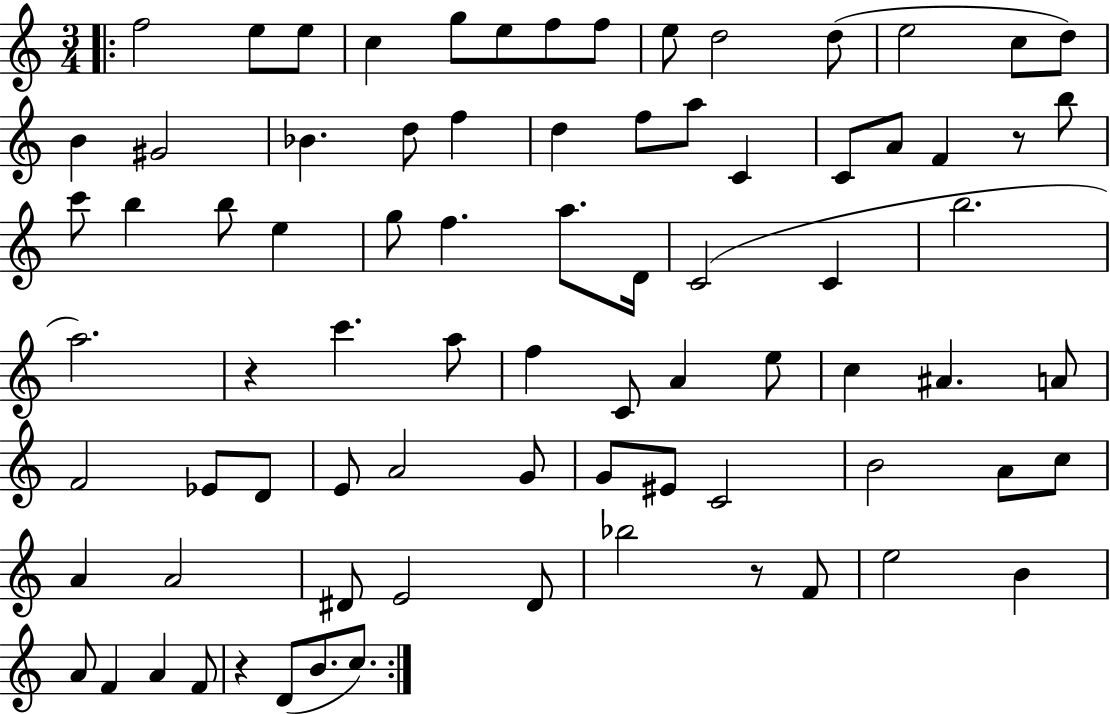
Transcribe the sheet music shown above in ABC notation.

X:1
T:
M:3/4
L:1/8
K:C
|: f4 e e | c2 g e f f | e d4 (d | e4 c d) |
B2 ^G4 | _B3 d f2 | d2 f a C2 | C A F2 z b |
c' b2 b e2 | g f3 a3/2 D/2 | (C4 C2 | b6 |
a6) | z2 c'3 a | f2 C A2 e | c2 ^A3 =A |
F4 _E D | E A4 G | G ^E C4 | B4 A c |
A2 A4 | ^D E4 ^D | _b4 z F | e4 B2 |
A F2 A2 F | z2 (D B3/2 c3/2) :|